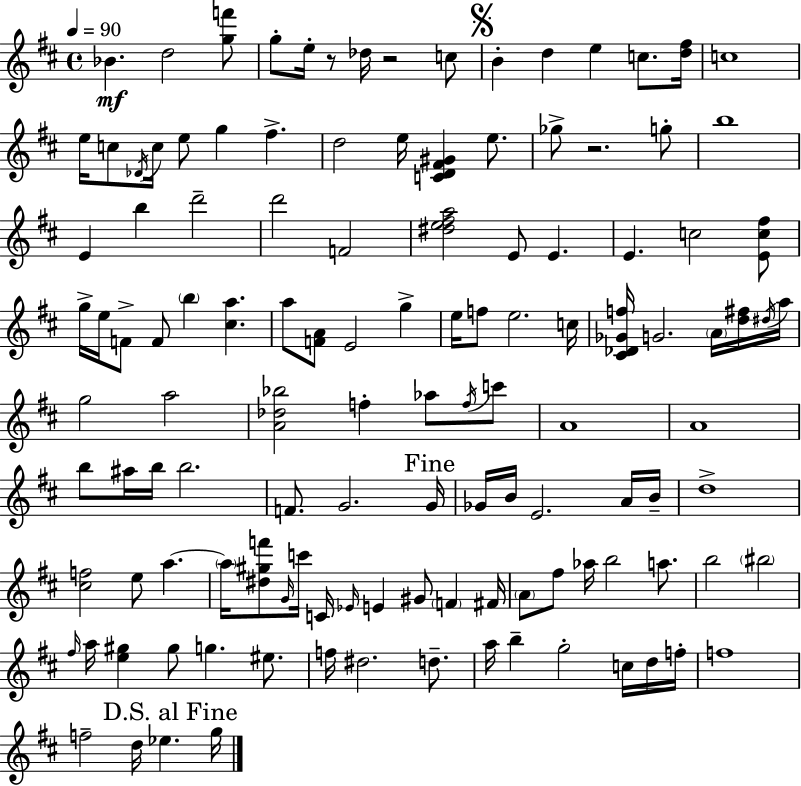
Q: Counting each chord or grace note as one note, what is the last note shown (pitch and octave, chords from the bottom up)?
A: G5